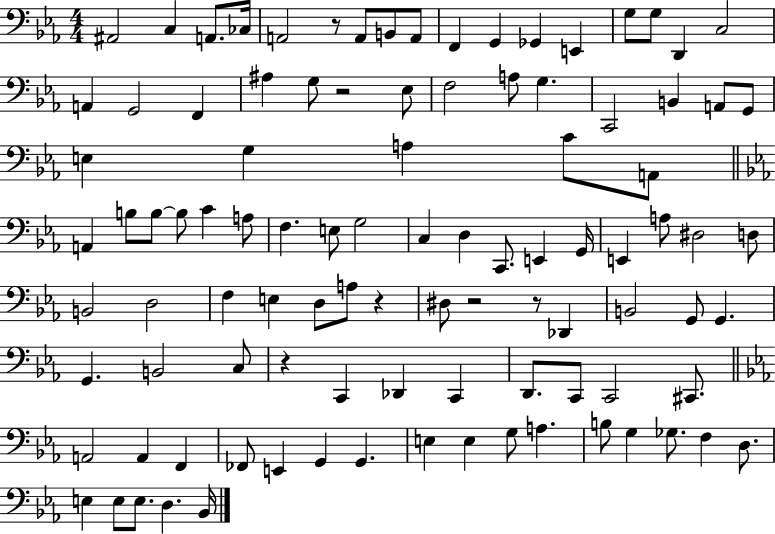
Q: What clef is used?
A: bass